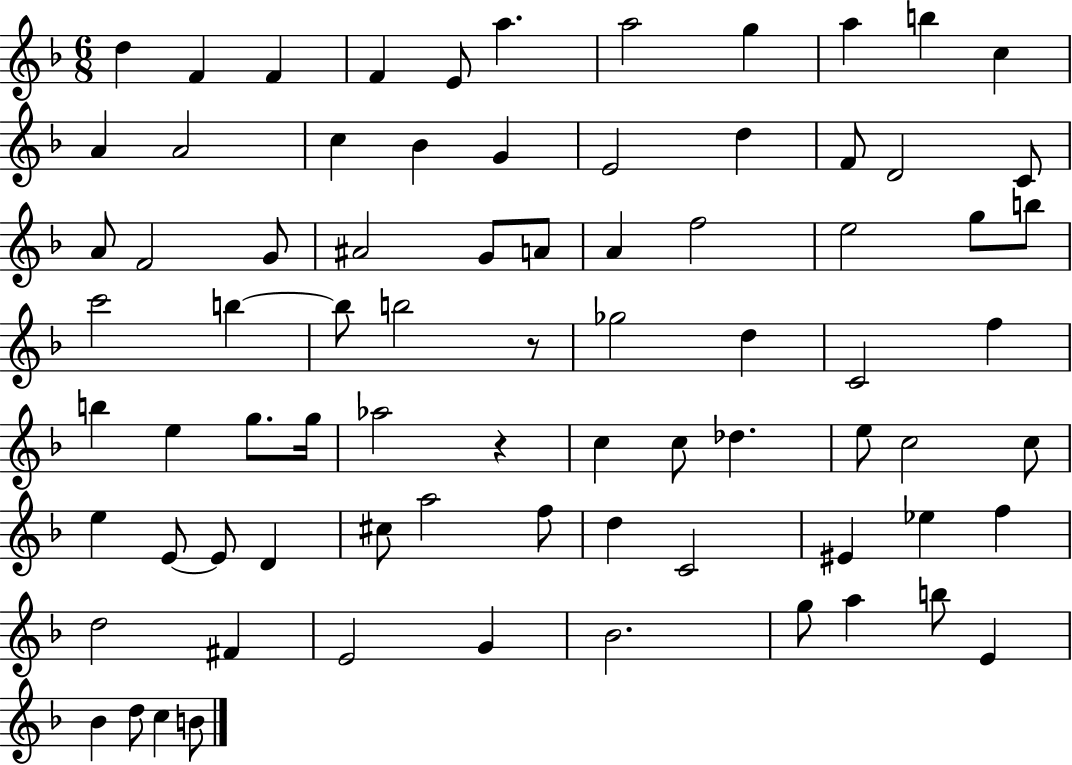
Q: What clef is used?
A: treble